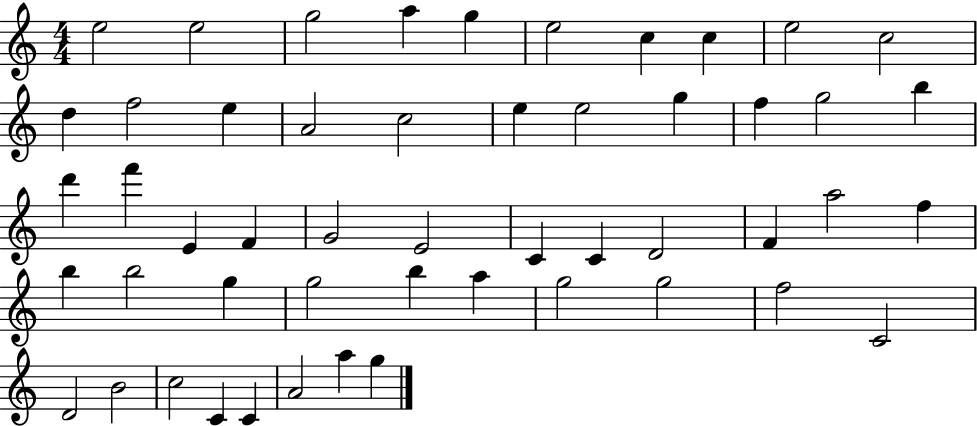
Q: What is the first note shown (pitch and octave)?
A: E5